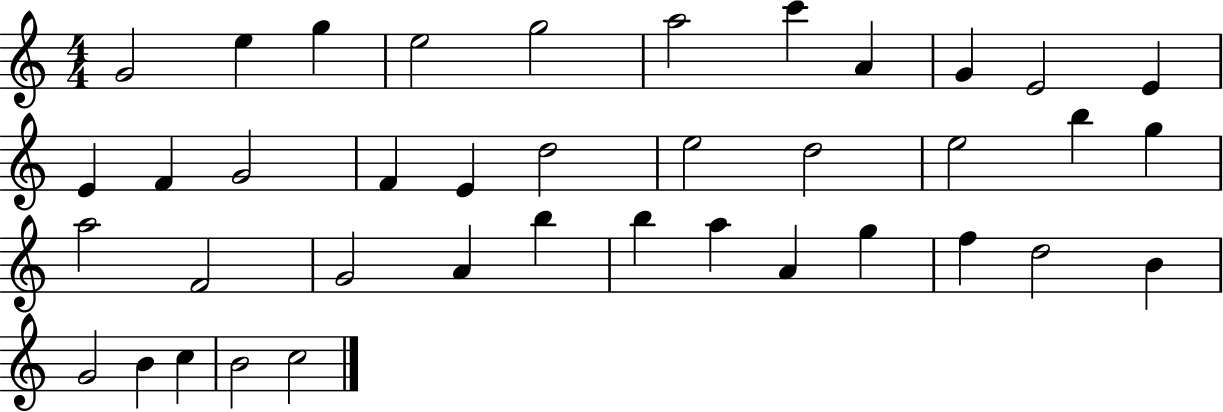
{
  \clef treble
  \numericTimeSignature
  \time 4/4
  \key c \major
  g'2 e''4 g''4 | e''2 g''2 | a''2 c'''4 a'4 | g'4 e'2 e'4 | \break e'4 f'4 g'2 | f'4 e'4 d''2 | e''2 d''2 | e''2 b''4 g''4 | \break a''2 f'2 | g'2 a'4 b''4 | b''4 a''4 a'4 g''4 | f''4 d''2 b'4 | \break g'2 b'4 c''4 | b'2 c''2 | \bar "|."
}